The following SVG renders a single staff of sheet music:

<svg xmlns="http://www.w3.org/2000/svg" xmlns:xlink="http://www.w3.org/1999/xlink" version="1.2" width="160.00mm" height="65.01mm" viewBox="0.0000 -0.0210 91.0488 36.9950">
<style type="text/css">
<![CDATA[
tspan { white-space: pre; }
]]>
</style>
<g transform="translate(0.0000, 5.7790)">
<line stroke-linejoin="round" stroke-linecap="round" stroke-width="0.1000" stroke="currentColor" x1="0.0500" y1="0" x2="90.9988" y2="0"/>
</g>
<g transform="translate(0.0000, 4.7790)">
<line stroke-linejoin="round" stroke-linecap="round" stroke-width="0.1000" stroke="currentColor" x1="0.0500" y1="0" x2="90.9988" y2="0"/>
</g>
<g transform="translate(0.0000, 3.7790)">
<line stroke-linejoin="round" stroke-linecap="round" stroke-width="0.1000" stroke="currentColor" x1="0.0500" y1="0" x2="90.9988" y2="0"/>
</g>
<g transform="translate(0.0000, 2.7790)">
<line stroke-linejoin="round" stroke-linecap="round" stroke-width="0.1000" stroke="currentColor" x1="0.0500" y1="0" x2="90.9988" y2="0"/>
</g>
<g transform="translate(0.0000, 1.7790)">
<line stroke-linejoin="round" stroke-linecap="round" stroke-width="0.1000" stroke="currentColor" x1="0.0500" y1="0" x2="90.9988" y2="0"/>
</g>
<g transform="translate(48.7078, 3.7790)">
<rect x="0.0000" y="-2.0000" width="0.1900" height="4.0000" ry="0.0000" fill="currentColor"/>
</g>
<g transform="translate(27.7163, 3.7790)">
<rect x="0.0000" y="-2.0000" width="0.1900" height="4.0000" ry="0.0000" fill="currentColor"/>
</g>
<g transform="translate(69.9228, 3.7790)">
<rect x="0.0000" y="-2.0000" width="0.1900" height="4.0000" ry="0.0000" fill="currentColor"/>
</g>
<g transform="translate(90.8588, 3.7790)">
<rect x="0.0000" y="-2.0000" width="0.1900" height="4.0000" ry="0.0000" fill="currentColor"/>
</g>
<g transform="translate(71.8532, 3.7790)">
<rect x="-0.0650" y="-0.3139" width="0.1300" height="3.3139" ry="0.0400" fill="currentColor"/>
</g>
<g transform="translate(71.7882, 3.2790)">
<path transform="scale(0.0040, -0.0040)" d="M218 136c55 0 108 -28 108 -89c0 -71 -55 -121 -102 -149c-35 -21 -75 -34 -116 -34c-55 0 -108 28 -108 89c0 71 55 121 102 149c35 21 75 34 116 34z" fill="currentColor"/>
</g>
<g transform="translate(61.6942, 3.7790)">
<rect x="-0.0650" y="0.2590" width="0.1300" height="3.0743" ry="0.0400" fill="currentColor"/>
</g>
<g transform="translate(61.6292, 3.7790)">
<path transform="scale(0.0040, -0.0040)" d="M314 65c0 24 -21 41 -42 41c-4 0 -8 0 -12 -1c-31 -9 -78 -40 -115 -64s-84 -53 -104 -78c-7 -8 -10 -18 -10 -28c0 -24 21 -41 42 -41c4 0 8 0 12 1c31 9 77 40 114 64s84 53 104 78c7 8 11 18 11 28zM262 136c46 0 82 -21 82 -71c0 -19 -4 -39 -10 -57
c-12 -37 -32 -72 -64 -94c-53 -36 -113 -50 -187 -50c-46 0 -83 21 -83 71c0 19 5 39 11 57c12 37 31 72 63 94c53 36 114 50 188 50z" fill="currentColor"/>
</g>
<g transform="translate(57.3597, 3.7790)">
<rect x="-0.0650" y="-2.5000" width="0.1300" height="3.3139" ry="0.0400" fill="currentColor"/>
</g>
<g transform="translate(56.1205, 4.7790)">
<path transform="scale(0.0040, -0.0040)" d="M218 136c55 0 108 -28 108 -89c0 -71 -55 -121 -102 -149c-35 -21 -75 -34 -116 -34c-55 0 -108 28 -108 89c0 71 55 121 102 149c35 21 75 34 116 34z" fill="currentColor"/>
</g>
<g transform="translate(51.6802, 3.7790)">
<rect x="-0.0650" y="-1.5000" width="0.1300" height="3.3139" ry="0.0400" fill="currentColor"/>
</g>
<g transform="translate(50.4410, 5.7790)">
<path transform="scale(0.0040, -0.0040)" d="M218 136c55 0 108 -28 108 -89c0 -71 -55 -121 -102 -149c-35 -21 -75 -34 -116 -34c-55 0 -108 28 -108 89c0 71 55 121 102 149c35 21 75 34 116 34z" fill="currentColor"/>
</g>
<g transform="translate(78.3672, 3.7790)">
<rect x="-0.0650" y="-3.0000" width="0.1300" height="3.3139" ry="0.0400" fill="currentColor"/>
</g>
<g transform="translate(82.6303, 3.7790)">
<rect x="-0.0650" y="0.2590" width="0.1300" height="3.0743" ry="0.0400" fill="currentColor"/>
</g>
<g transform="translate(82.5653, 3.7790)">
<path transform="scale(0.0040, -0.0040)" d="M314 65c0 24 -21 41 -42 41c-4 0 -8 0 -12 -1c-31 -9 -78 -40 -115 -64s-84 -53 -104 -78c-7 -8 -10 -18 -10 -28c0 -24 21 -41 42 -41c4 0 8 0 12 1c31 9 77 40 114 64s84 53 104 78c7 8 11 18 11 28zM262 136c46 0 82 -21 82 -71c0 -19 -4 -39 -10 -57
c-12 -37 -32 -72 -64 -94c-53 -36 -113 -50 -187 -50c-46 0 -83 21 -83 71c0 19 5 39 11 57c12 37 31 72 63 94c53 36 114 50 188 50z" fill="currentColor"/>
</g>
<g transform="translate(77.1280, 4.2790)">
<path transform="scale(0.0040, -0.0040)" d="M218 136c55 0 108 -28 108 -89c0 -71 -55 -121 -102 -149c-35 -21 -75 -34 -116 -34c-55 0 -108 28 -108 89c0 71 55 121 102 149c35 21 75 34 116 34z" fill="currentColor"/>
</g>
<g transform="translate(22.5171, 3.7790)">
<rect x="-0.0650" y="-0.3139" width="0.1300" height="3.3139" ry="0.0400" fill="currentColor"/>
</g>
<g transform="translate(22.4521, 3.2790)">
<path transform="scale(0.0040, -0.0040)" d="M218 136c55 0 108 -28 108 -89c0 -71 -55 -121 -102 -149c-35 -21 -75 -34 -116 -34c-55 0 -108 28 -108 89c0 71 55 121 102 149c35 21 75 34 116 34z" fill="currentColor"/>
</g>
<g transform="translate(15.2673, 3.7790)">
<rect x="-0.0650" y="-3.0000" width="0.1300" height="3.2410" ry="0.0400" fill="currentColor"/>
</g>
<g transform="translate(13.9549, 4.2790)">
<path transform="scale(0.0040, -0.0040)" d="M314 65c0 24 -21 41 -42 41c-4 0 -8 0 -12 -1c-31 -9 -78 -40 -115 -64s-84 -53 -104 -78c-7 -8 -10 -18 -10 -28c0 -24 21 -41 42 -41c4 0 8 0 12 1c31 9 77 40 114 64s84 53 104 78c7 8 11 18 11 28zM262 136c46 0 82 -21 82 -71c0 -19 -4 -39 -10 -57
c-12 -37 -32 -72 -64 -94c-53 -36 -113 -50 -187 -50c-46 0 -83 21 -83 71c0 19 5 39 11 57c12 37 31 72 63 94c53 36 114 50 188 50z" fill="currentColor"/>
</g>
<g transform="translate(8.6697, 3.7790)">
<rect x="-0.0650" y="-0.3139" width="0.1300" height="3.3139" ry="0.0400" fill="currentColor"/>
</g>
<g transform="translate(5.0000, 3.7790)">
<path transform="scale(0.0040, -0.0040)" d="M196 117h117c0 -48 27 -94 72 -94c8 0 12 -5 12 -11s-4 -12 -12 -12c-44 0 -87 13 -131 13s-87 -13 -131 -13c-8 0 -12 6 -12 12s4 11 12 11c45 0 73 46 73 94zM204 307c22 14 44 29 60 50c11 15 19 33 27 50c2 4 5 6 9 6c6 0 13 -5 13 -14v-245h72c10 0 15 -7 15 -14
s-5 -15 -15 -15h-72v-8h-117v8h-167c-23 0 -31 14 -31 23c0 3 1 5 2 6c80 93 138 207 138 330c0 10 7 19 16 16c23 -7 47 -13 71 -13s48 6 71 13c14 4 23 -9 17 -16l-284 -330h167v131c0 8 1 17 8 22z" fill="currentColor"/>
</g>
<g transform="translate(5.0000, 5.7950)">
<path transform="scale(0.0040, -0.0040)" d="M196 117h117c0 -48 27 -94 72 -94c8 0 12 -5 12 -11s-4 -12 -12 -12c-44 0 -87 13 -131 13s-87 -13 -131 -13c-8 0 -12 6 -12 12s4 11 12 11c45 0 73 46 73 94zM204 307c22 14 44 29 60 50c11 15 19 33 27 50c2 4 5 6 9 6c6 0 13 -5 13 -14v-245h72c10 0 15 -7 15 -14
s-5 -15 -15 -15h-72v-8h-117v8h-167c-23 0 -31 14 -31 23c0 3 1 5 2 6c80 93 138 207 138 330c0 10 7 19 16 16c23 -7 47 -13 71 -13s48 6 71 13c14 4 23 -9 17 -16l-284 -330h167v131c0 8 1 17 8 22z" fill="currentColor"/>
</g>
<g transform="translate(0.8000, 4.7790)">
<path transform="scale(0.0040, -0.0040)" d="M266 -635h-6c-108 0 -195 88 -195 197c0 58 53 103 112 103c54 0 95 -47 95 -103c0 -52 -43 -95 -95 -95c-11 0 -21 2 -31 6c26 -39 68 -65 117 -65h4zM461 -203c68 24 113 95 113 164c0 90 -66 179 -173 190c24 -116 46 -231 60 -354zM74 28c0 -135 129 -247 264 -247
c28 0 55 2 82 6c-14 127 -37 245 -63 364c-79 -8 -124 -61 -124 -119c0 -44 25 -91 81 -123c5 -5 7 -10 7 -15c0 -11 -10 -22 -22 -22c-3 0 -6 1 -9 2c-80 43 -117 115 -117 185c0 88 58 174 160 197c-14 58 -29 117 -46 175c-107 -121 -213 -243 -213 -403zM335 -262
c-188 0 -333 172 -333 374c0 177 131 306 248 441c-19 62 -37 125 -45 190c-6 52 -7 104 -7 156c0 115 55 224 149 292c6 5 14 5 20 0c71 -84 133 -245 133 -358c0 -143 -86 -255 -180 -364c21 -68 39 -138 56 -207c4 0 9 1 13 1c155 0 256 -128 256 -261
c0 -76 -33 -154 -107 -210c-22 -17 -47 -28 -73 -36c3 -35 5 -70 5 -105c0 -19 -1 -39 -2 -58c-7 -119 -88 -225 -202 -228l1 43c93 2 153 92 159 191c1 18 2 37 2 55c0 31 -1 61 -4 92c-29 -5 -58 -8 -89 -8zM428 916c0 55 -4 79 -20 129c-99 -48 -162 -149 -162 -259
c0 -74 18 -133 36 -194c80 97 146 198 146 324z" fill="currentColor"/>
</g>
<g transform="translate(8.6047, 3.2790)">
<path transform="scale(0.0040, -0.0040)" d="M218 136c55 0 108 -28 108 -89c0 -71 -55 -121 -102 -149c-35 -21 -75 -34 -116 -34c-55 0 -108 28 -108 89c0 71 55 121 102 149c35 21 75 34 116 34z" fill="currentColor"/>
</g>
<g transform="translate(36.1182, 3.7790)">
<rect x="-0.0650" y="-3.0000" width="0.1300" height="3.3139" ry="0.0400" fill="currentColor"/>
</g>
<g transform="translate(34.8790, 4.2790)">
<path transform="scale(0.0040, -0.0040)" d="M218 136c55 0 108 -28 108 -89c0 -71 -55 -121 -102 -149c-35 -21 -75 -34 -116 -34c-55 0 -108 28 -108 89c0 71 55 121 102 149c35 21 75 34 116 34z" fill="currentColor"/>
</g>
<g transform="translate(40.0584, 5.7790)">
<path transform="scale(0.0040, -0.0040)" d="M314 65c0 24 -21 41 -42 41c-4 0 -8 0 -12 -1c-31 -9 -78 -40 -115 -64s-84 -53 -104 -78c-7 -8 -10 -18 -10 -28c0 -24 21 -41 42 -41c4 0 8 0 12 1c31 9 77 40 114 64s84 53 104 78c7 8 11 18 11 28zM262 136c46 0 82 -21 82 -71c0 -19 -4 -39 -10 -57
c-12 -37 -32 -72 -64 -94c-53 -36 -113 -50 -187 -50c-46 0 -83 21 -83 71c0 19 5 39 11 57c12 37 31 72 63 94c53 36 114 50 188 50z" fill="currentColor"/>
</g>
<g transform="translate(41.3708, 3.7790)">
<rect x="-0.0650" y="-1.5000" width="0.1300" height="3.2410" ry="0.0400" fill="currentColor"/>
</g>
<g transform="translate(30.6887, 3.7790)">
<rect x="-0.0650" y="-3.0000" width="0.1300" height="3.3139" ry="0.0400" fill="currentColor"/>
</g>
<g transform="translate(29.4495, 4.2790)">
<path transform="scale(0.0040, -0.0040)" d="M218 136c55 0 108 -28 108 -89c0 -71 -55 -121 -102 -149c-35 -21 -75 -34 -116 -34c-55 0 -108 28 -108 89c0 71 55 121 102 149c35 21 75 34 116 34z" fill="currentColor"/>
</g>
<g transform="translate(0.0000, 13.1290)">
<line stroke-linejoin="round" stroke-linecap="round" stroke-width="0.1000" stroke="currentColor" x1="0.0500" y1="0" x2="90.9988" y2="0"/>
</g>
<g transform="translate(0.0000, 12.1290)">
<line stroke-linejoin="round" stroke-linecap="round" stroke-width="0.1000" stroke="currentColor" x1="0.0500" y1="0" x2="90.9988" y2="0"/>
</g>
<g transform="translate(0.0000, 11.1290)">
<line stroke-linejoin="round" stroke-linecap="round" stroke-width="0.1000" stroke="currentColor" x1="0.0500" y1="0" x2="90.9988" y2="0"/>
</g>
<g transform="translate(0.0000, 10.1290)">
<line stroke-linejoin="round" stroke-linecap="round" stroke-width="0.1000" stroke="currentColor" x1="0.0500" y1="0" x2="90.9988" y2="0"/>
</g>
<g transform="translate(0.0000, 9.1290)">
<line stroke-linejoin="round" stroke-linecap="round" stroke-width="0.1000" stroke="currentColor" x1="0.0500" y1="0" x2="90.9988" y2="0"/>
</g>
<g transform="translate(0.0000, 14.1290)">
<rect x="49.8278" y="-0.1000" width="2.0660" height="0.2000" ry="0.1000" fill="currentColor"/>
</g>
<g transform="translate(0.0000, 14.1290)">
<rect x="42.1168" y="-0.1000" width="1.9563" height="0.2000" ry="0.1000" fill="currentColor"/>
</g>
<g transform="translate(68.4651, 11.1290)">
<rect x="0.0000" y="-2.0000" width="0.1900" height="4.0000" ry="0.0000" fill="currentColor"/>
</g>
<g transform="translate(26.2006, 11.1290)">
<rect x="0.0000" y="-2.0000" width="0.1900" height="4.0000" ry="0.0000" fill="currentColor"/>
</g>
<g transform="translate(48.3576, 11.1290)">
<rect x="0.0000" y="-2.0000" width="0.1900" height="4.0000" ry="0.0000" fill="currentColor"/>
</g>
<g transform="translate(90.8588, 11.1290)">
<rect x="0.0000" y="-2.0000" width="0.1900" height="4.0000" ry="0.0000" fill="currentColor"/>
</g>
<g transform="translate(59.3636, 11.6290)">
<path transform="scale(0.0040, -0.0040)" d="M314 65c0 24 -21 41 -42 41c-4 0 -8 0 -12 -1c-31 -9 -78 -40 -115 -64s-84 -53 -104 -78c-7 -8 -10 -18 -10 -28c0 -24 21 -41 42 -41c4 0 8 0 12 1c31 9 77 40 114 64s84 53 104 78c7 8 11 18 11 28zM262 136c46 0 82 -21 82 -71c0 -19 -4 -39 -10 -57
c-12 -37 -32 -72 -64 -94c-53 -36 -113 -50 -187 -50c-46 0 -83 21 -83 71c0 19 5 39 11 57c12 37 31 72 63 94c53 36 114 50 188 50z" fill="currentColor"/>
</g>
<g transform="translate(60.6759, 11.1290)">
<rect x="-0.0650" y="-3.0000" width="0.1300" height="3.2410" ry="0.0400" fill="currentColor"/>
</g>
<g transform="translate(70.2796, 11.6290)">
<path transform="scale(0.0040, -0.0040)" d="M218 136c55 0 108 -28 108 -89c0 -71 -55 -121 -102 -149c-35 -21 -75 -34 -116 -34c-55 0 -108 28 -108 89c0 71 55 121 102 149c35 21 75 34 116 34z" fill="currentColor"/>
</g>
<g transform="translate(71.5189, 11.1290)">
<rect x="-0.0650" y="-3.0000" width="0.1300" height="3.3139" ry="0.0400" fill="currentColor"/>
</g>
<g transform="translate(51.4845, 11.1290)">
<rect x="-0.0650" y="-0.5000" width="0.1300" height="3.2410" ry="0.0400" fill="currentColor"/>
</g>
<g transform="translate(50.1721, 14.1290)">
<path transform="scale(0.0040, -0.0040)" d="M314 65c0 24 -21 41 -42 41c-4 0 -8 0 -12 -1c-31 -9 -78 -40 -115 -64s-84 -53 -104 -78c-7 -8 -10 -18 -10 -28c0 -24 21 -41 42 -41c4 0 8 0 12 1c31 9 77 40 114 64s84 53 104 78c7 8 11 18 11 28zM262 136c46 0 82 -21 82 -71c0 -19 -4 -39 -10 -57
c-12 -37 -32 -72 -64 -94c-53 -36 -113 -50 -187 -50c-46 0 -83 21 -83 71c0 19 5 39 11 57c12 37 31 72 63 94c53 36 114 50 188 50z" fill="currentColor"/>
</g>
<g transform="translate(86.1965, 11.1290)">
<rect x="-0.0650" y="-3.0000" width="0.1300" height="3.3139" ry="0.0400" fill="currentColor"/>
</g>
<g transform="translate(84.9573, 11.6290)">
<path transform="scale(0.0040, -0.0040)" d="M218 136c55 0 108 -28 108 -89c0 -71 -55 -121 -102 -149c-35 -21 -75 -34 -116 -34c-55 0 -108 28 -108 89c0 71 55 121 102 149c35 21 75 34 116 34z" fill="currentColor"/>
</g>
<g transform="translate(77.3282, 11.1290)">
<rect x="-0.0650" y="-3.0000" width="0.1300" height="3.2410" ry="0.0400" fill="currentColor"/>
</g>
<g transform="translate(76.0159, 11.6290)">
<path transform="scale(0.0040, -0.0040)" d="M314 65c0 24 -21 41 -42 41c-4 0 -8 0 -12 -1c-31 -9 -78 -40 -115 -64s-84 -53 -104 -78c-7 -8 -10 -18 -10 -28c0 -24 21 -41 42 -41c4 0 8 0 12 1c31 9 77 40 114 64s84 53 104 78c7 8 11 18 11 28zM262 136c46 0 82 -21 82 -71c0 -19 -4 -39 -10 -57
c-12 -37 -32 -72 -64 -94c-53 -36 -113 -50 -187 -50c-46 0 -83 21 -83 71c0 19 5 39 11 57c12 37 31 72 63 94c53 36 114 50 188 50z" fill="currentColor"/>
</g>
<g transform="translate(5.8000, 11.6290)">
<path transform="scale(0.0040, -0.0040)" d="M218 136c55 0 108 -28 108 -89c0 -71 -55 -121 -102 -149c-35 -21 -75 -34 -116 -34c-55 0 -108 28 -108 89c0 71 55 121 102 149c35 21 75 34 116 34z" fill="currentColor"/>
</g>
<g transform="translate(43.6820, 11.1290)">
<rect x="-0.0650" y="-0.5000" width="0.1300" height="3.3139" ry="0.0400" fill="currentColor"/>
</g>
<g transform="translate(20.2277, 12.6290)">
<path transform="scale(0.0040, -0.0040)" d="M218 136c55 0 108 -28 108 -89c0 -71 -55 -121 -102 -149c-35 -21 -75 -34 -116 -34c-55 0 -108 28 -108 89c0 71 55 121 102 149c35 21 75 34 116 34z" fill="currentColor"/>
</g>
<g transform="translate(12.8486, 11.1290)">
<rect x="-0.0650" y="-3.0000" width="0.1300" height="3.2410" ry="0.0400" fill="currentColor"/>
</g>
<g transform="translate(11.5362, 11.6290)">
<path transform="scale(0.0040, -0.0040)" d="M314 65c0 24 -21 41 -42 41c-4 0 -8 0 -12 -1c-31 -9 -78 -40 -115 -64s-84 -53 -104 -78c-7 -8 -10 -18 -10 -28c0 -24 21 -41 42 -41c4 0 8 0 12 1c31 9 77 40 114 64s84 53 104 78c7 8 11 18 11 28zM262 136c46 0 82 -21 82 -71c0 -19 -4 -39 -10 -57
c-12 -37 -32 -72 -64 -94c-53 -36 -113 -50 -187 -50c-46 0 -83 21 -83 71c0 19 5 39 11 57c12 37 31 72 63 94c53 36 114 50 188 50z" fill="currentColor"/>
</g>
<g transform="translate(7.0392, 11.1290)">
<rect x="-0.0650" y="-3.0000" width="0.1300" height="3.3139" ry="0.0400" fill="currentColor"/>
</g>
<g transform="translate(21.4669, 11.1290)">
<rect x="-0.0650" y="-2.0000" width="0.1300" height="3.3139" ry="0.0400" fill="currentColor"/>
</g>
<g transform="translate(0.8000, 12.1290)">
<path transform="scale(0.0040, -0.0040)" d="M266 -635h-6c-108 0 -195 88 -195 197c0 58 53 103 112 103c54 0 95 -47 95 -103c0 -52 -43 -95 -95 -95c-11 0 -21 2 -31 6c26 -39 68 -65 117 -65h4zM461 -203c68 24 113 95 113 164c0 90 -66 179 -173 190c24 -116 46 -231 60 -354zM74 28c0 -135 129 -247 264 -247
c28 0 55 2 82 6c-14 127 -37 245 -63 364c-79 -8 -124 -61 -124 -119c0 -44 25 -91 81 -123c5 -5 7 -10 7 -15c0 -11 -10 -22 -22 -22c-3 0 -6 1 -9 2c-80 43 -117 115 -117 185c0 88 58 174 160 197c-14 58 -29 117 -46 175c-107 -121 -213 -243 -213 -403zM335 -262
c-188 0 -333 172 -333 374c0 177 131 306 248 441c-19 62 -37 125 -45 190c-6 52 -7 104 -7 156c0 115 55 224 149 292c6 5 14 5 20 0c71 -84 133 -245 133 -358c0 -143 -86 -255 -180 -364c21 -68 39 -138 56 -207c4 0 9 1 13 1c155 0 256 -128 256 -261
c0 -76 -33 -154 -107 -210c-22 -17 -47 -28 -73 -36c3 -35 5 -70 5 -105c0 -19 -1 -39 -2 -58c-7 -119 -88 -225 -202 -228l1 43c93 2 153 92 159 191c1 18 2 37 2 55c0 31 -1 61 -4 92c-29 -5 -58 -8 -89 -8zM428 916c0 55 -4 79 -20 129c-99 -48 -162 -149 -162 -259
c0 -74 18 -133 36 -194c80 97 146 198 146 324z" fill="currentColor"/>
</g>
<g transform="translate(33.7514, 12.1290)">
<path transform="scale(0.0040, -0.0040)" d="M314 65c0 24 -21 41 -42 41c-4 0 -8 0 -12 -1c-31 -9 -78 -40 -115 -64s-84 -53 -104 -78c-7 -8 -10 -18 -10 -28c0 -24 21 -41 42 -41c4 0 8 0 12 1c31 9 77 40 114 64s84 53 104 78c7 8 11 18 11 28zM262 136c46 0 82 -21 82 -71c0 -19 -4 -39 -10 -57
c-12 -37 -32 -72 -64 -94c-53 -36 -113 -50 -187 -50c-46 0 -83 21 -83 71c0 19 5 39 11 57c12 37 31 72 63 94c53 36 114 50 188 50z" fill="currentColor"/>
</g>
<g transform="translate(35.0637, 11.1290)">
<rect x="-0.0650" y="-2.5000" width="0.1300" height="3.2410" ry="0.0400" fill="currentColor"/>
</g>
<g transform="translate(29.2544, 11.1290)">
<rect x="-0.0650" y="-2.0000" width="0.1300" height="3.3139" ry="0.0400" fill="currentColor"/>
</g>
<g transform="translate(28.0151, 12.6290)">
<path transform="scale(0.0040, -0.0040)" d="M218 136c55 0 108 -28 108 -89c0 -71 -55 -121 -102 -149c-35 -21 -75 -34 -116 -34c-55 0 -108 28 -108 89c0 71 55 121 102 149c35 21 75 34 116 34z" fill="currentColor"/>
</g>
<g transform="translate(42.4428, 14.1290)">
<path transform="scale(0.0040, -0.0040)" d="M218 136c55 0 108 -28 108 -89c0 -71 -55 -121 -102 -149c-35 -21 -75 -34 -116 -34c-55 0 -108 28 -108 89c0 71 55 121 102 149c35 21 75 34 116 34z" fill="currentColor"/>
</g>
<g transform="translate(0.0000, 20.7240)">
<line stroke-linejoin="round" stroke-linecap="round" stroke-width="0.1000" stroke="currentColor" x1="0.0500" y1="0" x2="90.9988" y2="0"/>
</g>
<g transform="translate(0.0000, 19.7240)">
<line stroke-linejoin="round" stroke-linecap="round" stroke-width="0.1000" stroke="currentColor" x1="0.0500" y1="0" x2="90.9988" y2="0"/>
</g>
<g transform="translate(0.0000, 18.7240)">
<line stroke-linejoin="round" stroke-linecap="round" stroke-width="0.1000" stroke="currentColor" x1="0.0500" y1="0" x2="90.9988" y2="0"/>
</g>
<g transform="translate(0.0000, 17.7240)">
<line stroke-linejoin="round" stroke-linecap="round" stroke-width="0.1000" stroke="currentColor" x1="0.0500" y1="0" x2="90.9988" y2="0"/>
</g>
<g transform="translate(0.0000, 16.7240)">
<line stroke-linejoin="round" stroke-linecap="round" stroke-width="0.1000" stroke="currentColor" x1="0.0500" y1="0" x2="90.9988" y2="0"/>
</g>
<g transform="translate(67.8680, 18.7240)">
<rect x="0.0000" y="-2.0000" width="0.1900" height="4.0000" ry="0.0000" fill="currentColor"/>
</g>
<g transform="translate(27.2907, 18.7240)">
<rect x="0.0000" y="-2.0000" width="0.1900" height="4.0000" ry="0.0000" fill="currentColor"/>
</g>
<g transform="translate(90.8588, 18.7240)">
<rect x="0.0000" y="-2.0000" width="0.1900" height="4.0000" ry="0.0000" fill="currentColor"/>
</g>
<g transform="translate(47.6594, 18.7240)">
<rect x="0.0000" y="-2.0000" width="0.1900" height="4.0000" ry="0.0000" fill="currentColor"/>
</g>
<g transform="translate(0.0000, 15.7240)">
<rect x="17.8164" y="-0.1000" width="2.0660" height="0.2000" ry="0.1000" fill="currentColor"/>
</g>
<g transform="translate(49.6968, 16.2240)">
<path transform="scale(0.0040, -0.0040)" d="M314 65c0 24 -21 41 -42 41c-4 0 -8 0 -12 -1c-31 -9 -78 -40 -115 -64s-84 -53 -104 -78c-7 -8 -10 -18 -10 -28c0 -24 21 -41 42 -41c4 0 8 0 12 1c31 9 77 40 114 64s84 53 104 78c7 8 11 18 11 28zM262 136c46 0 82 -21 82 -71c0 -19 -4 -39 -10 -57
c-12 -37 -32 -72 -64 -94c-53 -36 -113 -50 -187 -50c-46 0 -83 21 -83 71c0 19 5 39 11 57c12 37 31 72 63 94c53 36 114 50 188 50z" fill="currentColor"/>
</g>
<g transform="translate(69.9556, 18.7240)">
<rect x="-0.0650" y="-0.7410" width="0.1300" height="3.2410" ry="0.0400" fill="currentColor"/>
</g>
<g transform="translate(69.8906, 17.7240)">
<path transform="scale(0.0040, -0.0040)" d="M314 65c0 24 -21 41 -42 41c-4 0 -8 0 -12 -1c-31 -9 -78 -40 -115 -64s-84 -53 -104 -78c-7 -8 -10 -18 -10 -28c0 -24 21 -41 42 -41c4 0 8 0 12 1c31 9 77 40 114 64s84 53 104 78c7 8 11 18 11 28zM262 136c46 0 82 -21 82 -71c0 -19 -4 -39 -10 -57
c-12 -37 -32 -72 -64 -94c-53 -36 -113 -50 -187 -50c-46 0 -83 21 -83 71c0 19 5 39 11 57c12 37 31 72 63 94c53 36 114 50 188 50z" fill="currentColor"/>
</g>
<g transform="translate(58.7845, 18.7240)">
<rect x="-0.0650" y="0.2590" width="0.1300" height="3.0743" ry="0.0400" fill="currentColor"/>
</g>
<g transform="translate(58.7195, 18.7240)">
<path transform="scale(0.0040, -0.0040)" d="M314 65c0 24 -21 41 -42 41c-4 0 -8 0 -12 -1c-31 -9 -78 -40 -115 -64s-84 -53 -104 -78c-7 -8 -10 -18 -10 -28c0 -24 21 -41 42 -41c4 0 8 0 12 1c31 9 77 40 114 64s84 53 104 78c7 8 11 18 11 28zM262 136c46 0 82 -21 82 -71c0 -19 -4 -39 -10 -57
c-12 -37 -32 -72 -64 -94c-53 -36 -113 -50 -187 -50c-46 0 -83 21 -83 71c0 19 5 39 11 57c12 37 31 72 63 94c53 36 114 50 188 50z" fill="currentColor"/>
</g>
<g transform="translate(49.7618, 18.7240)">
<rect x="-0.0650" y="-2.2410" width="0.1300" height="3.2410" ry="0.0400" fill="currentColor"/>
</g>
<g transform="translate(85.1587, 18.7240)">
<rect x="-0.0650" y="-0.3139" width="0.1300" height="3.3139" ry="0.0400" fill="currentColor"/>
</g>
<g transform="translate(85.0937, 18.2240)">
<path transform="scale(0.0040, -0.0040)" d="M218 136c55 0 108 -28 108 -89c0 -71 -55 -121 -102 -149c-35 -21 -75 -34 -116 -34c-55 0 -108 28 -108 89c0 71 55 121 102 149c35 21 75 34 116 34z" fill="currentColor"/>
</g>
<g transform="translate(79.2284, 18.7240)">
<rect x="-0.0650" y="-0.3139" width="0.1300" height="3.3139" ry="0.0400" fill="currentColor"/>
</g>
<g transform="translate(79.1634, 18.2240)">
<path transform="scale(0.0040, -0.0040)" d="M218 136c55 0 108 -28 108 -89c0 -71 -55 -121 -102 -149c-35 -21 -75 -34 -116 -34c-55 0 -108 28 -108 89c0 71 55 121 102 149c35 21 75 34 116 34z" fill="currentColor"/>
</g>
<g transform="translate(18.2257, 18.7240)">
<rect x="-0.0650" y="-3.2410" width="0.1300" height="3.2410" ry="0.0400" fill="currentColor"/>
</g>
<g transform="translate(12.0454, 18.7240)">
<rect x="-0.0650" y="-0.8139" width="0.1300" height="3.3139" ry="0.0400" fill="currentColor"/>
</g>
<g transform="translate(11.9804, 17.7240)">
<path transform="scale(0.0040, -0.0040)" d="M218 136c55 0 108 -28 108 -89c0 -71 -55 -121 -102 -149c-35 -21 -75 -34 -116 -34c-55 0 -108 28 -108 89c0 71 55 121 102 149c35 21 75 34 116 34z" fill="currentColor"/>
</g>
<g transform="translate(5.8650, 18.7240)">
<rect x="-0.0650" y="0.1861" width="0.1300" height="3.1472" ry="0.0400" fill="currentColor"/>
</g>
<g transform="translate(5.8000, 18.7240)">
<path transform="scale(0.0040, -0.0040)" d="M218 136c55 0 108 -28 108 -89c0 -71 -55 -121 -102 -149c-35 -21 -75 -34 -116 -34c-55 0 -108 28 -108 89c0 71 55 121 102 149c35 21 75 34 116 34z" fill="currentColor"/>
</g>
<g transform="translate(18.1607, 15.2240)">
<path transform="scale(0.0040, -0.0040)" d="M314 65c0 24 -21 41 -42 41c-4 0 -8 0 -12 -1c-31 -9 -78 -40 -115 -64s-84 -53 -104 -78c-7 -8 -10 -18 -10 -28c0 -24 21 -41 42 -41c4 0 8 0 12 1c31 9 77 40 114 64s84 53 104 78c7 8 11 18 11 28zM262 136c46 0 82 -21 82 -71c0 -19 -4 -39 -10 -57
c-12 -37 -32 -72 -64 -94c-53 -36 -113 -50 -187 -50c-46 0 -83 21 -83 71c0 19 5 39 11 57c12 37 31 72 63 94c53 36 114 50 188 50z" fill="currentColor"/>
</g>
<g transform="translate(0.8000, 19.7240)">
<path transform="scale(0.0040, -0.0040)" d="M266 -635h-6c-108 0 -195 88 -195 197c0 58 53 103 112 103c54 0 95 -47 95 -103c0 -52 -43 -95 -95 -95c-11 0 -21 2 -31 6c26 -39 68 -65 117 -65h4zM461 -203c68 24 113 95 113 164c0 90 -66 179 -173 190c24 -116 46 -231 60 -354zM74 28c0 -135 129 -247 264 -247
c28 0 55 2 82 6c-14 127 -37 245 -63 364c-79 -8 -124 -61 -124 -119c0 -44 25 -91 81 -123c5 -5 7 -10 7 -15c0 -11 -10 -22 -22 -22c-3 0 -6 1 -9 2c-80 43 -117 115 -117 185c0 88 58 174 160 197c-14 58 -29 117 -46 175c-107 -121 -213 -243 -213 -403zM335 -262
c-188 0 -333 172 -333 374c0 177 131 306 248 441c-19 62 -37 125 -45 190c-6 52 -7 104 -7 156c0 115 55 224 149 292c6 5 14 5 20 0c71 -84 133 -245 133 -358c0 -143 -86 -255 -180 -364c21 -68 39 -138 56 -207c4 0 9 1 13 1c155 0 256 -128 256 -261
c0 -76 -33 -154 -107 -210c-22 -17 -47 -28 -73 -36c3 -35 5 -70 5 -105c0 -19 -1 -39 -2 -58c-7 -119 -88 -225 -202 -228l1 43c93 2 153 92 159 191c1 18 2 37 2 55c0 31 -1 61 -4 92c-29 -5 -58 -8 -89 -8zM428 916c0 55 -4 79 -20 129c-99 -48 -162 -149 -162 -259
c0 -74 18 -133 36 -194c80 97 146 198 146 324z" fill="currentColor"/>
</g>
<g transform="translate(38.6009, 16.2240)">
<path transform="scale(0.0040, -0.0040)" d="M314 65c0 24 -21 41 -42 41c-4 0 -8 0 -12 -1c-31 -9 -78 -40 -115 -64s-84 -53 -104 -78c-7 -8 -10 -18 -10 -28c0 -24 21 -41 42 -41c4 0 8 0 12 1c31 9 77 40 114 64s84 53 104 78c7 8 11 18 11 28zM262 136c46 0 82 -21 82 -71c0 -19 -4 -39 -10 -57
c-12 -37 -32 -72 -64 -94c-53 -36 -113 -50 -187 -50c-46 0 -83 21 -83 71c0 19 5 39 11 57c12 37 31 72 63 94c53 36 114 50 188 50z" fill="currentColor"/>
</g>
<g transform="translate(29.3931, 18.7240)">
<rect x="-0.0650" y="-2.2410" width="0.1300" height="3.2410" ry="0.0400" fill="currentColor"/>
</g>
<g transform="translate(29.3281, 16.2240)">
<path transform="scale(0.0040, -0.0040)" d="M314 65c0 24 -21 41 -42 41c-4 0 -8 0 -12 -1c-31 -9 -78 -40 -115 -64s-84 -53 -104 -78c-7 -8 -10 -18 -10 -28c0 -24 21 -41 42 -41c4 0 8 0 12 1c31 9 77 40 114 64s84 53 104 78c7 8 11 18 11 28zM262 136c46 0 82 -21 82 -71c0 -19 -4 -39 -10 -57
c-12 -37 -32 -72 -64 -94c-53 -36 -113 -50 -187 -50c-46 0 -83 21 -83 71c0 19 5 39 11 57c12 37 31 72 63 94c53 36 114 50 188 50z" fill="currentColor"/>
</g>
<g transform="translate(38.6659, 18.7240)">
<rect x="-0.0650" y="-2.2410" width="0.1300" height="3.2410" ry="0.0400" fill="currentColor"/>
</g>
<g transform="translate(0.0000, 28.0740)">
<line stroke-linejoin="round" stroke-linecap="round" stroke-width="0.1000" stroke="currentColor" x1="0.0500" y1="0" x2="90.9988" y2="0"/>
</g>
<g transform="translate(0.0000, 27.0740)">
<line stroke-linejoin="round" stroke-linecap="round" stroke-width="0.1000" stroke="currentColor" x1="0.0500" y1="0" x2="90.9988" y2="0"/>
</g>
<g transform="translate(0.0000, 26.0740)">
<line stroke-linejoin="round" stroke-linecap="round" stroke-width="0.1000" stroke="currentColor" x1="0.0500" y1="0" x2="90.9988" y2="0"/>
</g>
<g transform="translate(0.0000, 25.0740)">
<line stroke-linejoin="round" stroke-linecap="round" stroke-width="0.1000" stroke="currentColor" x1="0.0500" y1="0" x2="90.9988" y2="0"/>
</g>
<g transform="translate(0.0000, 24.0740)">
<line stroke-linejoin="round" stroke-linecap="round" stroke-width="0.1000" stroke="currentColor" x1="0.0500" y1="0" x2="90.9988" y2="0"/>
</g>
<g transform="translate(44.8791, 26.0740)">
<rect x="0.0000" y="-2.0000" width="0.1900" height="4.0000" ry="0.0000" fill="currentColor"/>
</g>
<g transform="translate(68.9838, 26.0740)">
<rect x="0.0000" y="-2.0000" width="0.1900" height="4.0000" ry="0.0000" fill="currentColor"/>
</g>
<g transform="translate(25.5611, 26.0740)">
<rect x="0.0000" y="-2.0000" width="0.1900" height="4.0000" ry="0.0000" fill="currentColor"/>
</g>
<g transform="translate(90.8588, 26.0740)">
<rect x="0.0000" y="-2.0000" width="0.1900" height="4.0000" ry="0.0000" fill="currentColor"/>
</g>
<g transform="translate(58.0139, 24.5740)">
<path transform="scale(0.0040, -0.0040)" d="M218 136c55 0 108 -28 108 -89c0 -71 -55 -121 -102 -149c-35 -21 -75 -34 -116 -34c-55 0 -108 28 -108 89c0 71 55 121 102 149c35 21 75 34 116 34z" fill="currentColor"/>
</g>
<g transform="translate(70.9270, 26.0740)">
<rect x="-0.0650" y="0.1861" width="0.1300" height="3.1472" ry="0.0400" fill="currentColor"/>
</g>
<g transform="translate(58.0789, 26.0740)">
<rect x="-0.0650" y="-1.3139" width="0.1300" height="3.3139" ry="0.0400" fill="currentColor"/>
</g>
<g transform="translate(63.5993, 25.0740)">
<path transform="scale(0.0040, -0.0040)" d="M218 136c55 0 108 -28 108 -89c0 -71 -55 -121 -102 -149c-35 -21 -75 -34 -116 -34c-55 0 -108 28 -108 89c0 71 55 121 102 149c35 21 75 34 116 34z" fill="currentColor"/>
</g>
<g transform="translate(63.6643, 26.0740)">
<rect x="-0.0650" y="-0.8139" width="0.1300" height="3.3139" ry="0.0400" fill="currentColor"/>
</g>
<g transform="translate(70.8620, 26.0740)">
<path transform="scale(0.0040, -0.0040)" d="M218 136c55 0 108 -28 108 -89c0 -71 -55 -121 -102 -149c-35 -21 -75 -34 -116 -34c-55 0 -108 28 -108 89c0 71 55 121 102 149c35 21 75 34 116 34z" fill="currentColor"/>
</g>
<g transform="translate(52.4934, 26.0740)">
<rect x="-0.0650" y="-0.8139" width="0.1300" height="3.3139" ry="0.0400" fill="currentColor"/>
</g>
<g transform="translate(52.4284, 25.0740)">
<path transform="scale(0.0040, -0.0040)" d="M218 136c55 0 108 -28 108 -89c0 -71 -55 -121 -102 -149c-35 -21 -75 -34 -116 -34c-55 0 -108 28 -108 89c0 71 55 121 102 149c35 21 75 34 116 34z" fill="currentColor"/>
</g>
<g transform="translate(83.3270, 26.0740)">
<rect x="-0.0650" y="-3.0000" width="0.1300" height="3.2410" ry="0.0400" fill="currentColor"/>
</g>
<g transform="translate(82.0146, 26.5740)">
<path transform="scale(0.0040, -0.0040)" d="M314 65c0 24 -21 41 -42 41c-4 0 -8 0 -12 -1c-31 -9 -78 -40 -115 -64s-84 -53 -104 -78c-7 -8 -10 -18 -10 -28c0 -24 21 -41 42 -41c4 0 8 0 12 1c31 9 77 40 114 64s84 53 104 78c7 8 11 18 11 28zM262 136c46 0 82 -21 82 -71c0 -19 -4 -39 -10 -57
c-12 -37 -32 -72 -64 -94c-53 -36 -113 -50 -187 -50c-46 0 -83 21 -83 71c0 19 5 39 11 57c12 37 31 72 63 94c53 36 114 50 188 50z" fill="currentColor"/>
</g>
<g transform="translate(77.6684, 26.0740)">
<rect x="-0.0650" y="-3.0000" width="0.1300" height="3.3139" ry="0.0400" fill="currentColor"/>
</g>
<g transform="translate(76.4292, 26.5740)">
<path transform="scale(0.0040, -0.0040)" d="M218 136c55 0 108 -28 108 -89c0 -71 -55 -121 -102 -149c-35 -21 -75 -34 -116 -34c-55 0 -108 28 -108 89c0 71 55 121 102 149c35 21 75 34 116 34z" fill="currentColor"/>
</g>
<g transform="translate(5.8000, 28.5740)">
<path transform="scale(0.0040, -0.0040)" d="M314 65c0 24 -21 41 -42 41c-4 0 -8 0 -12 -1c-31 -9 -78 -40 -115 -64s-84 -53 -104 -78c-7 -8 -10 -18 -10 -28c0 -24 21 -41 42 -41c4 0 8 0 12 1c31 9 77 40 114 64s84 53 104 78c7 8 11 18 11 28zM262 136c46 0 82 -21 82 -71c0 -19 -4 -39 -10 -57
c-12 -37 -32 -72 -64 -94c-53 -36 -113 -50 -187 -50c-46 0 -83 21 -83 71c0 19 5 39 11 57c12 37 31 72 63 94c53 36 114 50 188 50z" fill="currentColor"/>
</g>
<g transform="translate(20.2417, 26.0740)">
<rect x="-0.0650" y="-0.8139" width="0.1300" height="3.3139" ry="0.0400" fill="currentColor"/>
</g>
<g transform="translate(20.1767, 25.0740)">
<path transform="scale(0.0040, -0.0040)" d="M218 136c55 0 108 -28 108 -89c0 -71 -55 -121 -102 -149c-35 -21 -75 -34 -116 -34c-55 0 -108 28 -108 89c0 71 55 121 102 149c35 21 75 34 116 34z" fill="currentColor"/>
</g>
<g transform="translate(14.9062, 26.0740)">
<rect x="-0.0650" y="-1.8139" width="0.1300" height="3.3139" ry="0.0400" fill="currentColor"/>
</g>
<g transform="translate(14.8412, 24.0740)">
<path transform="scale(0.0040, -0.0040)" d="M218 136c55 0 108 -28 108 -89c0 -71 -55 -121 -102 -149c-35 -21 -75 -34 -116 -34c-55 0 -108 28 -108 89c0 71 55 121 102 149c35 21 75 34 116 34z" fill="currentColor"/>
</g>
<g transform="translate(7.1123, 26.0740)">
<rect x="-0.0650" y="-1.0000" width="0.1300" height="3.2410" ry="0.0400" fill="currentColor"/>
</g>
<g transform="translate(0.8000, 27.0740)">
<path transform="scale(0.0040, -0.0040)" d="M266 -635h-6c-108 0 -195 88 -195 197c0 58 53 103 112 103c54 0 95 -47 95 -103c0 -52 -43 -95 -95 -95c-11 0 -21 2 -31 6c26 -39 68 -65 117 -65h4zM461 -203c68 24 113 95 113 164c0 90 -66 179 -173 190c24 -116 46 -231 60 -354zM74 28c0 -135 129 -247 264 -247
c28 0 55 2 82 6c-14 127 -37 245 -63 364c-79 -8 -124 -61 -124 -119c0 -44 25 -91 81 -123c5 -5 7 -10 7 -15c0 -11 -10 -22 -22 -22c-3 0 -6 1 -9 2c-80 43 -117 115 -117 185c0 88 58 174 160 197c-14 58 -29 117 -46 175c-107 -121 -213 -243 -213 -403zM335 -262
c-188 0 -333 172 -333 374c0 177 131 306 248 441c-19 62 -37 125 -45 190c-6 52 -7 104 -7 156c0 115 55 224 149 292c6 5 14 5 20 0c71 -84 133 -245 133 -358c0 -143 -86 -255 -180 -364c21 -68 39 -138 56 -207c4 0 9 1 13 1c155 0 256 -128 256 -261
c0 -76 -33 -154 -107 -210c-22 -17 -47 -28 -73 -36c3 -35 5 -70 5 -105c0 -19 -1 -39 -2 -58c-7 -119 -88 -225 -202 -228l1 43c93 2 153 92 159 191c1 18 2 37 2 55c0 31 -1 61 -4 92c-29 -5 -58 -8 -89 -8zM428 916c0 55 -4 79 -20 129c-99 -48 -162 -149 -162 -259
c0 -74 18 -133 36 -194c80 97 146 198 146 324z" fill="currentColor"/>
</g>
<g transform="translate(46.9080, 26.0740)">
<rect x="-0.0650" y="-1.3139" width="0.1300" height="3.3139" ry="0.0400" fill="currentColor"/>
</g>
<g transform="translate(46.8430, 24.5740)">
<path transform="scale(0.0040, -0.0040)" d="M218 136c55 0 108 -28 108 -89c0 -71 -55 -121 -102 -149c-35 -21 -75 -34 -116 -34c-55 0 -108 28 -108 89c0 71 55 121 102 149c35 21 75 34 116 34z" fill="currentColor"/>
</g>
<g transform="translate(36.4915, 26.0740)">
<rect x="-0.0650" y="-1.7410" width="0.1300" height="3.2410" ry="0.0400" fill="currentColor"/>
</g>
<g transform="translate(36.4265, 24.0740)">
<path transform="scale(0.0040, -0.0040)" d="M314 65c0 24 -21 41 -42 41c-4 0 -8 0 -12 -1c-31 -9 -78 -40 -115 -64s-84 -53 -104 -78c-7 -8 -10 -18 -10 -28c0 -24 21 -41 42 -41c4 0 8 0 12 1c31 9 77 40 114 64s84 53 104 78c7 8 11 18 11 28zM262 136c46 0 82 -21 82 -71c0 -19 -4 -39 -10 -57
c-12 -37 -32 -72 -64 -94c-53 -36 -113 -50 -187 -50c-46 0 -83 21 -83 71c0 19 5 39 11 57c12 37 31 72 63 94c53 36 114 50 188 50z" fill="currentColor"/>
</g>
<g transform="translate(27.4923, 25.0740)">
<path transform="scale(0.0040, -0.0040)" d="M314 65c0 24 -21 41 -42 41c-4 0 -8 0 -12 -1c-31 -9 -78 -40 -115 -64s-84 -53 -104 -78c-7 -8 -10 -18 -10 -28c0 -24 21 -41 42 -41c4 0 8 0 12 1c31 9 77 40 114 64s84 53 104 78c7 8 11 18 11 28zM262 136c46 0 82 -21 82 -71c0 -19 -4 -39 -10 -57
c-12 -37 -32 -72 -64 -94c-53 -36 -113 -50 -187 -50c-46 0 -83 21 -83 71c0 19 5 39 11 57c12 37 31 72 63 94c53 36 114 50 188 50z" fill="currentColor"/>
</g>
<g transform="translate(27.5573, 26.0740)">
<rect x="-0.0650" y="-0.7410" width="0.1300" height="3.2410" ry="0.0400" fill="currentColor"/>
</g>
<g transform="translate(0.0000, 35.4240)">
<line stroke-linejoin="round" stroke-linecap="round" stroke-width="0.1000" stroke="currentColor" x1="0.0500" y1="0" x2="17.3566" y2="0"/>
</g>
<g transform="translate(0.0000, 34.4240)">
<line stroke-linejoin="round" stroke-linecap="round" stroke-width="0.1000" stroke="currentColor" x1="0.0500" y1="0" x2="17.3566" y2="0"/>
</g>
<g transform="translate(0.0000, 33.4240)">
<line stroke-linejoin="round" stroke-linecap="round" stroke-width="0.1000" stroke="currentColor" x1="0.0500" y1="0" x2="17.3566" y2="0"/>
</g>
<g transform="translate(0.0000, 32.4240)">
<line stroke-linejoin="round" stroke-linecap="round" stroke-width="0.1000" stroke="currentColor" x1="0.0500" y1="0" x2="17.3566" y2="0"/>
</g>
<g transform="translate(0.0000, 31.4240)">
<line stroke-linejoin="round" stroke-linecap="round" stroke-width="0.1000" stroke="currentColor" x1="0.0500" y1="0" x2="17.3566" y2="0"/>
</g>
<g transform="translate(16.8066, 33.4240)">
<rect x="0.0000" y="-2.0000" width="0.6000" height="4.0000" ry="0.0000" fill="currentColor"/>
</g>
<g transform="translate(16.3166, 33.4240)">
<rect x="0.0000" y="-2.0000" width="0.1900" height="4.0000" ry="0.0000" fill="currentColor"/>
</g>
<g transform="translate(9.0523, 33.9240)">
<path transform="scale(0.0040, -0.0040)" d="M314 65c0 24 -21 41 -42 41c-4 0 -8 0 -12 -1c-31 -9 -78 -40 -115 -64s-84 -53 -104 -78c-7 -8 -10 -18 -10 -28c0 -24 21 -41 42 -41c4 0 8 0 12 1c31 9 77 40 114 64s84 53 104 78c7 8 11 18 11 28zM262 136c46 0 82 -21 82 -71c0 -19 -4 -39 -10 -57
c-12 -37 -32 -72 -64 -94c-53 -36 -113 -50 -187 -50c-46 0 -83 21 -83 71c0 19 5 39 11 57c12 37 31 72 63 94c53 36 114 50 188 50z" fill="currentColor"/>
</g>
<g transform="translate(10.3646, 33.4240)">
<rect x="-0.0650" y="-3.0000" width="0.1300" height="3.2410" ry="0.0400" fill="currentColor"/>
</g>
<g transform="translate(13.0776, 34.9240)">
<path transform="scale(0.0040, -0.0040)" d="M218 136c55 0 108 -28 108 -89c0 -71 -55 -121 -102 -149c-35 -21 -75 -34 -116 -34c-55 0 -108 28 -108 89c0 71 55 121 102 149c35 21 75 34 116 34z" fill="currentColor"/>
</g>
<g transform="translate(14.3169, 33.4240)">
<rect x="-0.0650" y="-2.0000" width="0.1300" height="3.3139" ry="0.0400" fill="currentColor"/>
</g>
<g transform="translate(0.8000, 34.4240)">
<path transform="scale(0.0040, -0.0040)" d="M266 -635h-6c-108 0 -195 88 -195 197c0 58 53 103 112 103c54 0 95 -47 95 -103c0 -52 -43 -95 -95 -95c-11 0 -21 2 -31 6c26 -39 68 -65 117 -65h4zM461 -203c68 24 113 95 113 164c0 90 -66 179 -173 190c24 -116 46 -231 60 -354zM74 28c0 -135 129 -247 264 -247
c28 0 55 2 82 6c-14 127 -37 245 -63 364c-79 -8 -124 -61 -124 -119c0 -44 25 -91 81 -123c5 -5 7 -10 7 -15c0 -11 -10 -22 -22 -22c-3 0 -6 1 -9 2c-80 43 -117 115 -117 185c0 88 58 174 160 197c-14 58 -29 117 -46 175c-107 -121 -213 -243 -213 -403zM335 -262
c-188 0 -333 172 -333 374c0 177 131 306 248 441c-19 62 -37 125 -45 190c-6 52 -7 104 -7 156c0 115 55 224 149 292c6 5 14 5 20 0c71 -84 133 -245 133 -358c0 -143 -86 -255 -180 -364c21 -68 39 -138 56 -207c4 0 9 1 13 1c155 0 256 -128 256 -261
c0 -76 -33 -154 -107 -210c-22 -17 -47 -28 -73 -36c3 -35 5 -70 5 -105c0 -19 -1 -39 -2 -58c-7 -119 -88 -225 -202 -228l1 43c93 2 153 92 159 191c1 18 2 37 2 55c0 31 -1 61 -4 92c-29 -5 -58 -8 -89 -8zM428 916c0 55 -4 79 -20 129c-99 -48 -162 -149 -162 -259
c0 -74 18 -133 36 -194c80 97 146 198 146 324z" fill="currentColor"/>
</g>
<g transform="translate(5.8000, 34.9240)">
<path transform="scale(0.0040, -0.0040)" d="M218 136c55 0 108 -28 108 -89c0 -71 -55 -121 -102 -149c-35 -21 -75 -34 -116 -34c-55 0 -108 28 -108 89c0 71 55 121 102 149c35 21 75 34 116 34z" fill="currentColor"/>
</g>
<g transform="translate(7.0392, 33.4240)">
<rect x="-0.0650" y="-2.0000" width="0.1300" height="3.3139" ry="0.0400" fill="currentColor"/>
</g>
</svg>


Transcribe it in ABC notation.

X:1
T:
M:4/4
L:1/8
K:C
c2 A4 c2 | A2 A2 E4 | E2 G2 B4 | c2 A2 B4 |
A2 A4 F2 | F2 G4 C2 | C4 A4 | A2 A4 A2 |
B2 d2 b4 | g4 g4 | g4 B4 | d4 c2 c2 |
D4 f2 d2 | d4 f4 | e2 d2 e2 d2 | B2 A2 A4 |
F2 A4 F2 |]